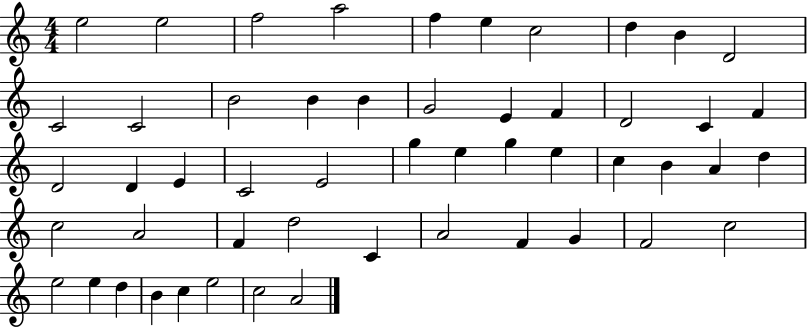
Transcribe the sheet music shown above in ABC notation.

X:1
T:
M:4/4
L:1/8
K:C
e4 e4 | f4 a4 | f2 e2 c4 | d2 B2 D4 |
C4 C4 | B4 B2 B2 | G4 E2 F2 | D4 C2 F2 |
D4 D2 E2 | C4 E4 | g2 e2 g2 e2 | c2 B2 A2 d2 |
c4 A4 | F2 d4 C2 | A4 F2 G2 | F4 c4 |
e4 e2 d2 | B2 c2 e4 | c4 A4 |]